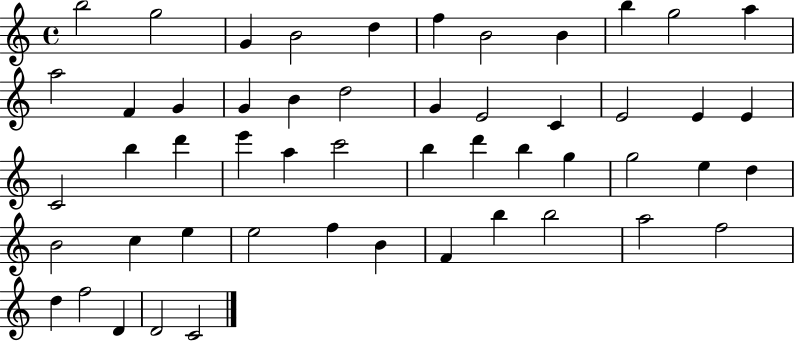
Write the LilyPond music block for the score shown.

{
  \clef treble
  \time 4/4
  \defaultTimeSignature
  \key c \major
  b''2 g''2 | g'4 b'2 d''4 | f''4 b'2 b'4 | b''4 g''2 a''4 | \break a''2 f'4 g'4 | g'4 b'4 d''2 | g'4 e'2 c'4 | e'2 e'4 e'4 | \break c'2 b''4 d'''4 | e'''4 a''4 c'''2 | b''4 d'''4 b''4 g''4 | g''2 e''4 d''4 | \break b'2 c''4 e''4 | e''2 f''4 b'4 | f'4 b''4 b''2 | a''2 f''2 | \break d''4 f''2 d'4 | d'2 c'2 | \bar "|."
}